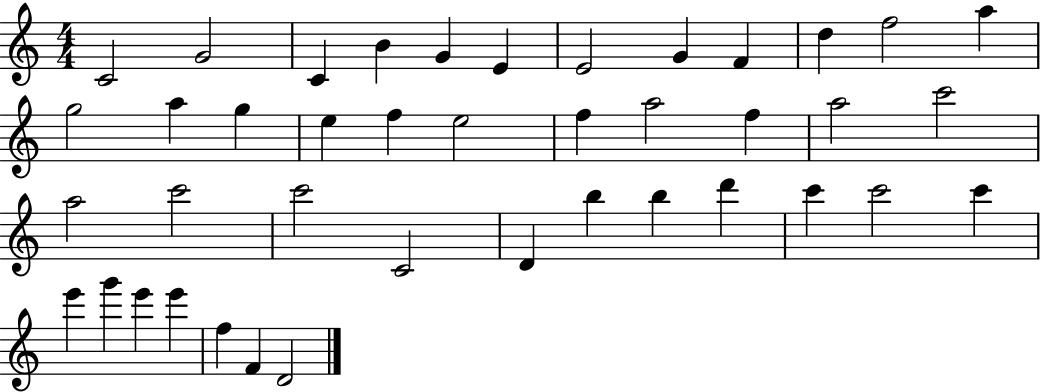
C4/h G4/h C4/q B4/q G4/q E4/q E4/h G4/q F4/q D5/q F5/h A5/q G5/h A5/q G5/q E5/q F5/q E5/h F5/q A5/h F5/q A5/h C6/h A5/h C6/h C6/h C4/h D4/q B5/q B5/q D6/q C6/q C6/h C6/q E6/q G6/q E6/q E6/q F5/q F4/q D4/h